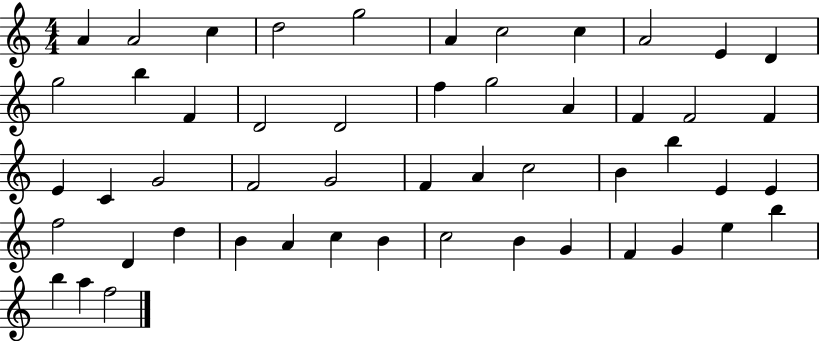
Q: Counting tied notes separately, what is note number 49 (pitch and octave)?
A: B5